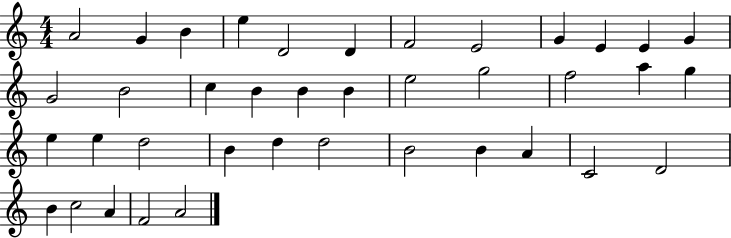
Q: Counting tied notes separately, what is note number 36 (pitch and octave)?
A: C5